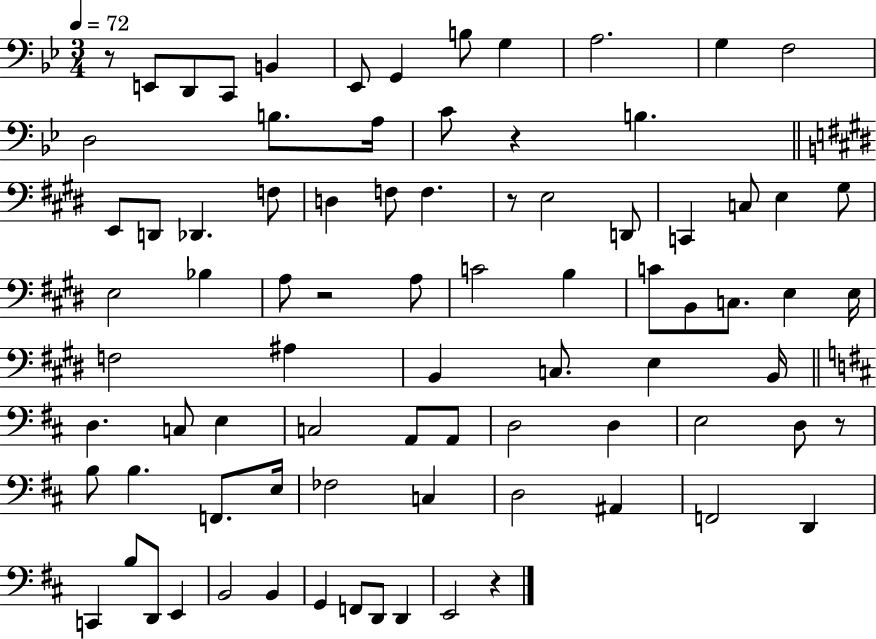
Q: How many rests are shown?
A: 6